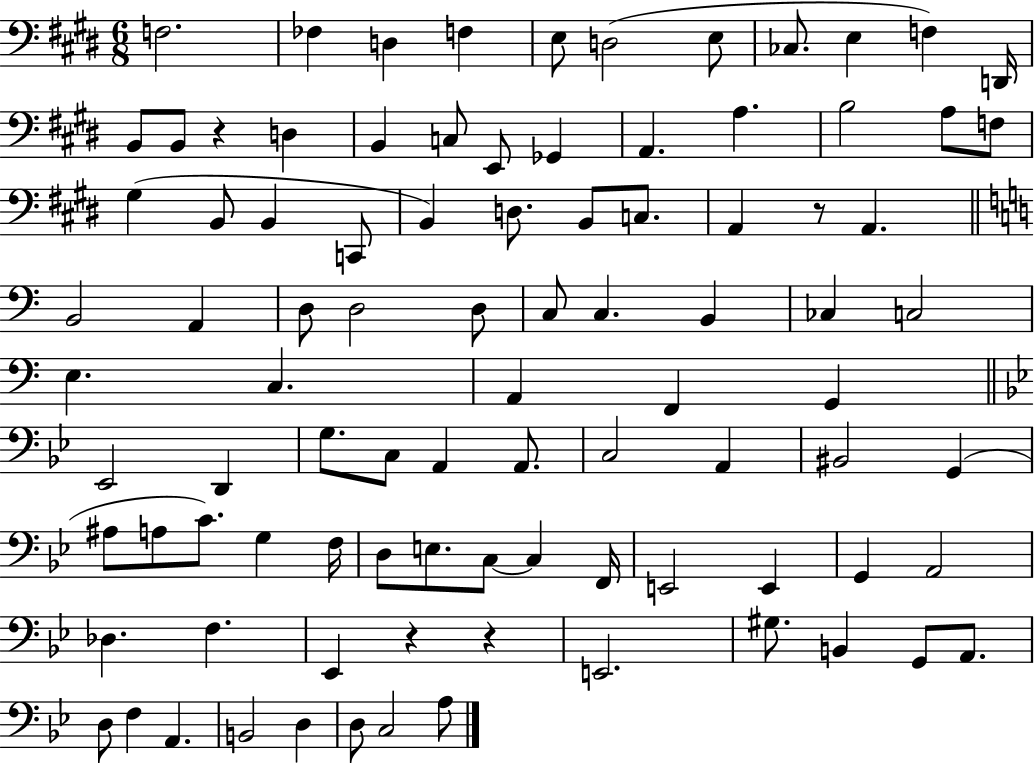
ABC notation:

X:1
T:
M:6/8
L:1/8
K:E clef=bass
=F,6 | _F,2 =D,2 =F,2 | E, (=D,4 E, | _C,3/2 E,2 =F,2) =D,,/2 |
B,, B,, z2 =D,2 | B,,2 =C, E,, _G,,2 | A,,3 A,3 | B,4 A, =F, |
(G,2 B,, B,,2 =C,, | B,,2) =D,3/2 B,, =C,3/2 | A,,2 z A,,3 ||
K:C clef=bass
B,,4 A,,2 | D, D,4 D, | C, C,3 B,,2 | _C,2 =C,4 |
E,3 C,3 | A,,2 F,,2 G,,2 ||
K:Bb clef=bass
E,,4 D,,2 | G,3/2 C, A,,2 A,,3/2 | C,4 A,,2 | ^B,,4 (G,,2 |
^A, =A, C3/2) G,2 F,/2 | D, =E,3/2 C,- C,2 F,,/2 | =E,,4 =E,,2 | G,,2 A,,4 |
_D,3 F,3 | E,,2 z2 z2 | =E,,6 | ^G,3/2 =B,,2 =G,, A,,3/2 |
D, F,2 A,,3 | =B,,4 D,2 | D, C,4 A, |]